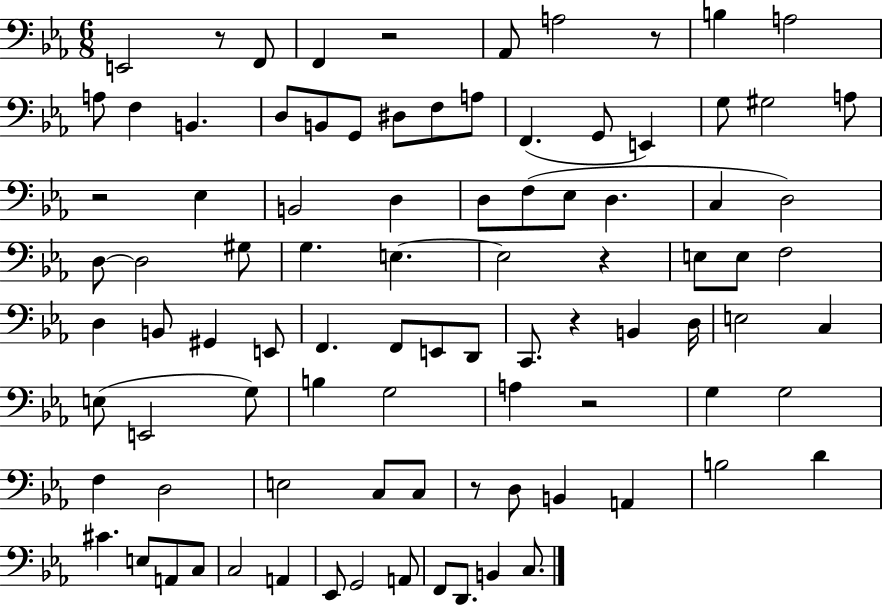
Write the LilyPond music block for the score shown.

{
  \clef bass
  \numericTimeSignature
  \time 6/8
  \key ees \major
  e,2 r8 f,8 | f,4 r2 | aes,8 a2 r8 | b4 a2 | \break a8 f4 b,4. | d8 b,8 g,8 dis8 f8 a8 | f,4.( g,8 e,4) | g8 gis2 a8 | \break r2 ees4 | b,2 d4 | d8 f8( ees8 d4. | c4 d2) | \break d8~ d2 gis8 | g4. e4.~ | e2 r4 | e8 e8 f2 | \break d4 b,8 gis,4 e,8 | f,4. f,8 e,8 d,8 | c,8. r4 b,4 d16 | e2 c4 | \break e8( e,2 g8) | b4 g2 | a4 r2 | g4 g2 | \break f4 d2 | e2 c8 c8 | r8 d8 b,4 a,4 | b2 d'4 | \break cis'4. e8 a,8 c8 | c2 a,4 | ees,8 g,2 a,8 | f,8 d,8. b,4 c8. | \break \bar "|."
}